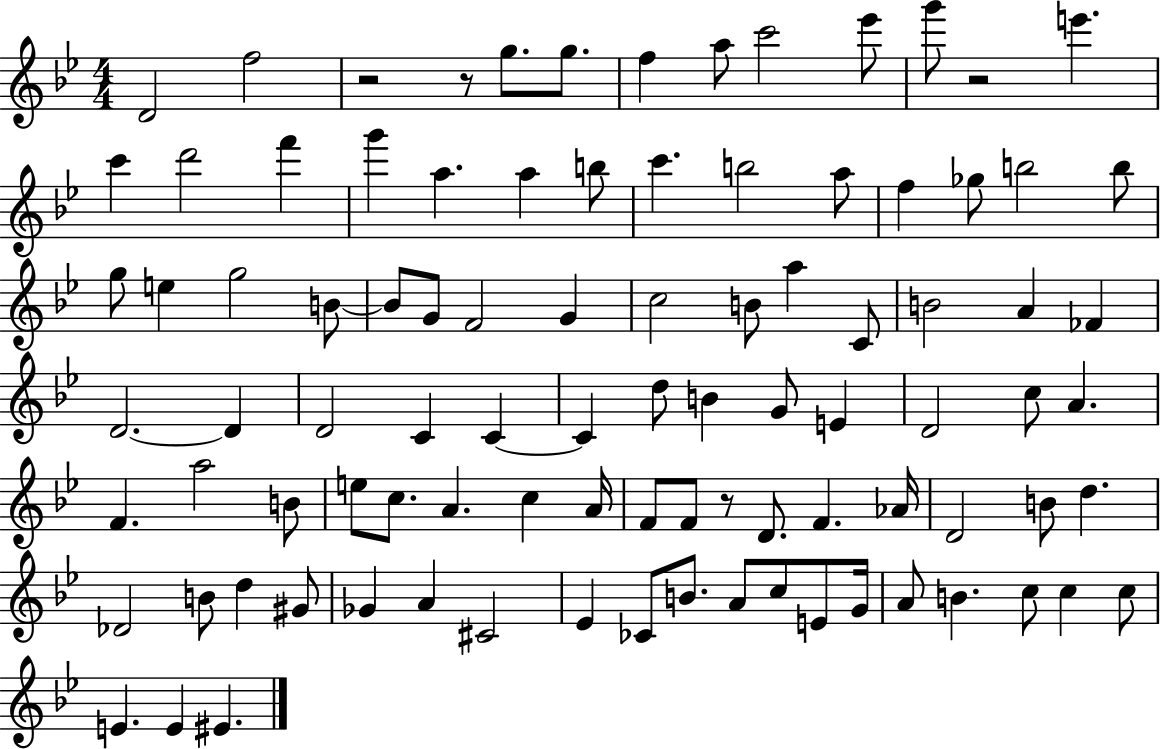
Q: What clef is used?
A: treble